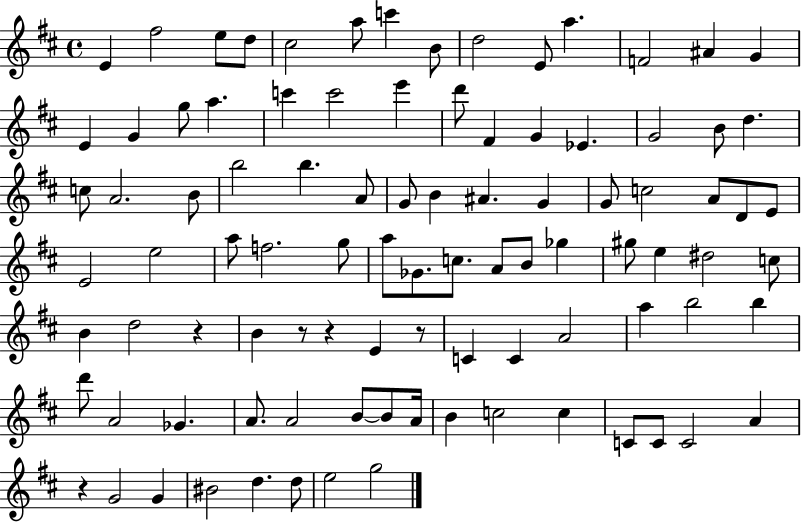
X:1
T:
M:C
L:1/8
K:D
E2 f4 e d | c4 a =c'2 B | d4 E a3 | =F4 ^A2 G2 |
E2 G2 g a3 | =c'2 =c'4 e'2 | d' F2 G2 _E3 | G4 B d3 |
=c A6 B | b4 b3 A | G B2 ^A3 G2 | G =c4 A D E |
E4 e4 | a =f6 g | a _G3/2 =c3/2 A B _g2 | ^g e2 ^d4 =c |
B2 d4 z2 | B2 z z2 E2 z | =C2 =C2 A4 | a2 b4 b2 |
d' A4 _G3 | A3/2 A4 B- B A/2 | B2 =c4 =c2 | =C =C =C4 A2 |
z2 G4 G2 | ^B4 d3 d | e4 g4 |]